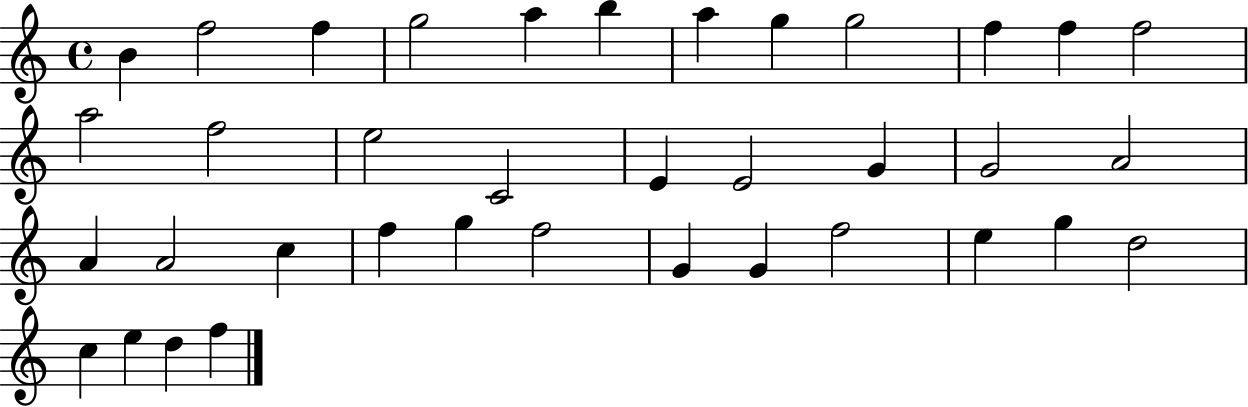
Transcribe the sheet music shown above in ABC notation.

X:1
T:
M:C
L:1/8
K:C
B2 f4 f2 | g4 a2 b2 | a2 g2 g4 | f2 f2 f4 |
a4 f4 | e4 C4 | E2 E4 G2 | G4 A4 |
A2 A4 c2 | f2 g2 f4 | G2 G2 f4 | e2 g2 d4 |
c2 e2 d2 f2 |]